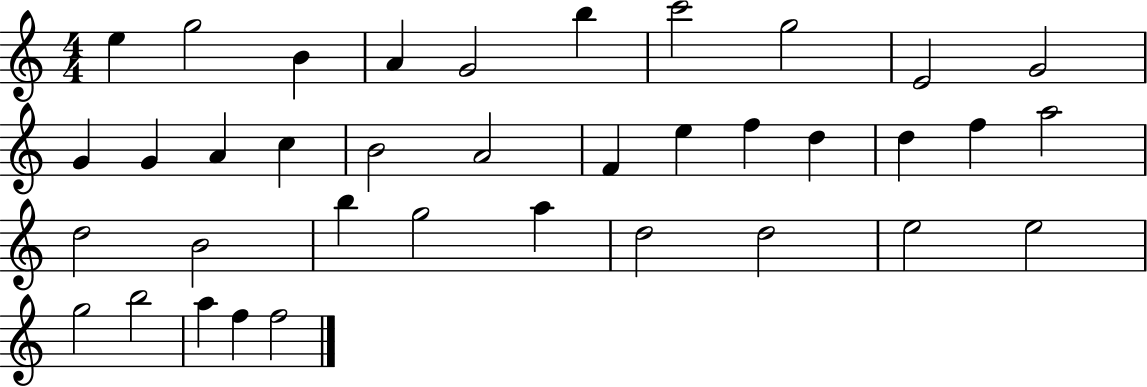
X:1
T:
M:4/4
L:1/8
K:C
e2 g4 B2 | A2 G4 b2 | c'4 g4 | E4 G4 |
G2 G2 A2 c2 | B4 A4 | F2 e2 f2 d2 | d2 f2 a4 |
d4 B4 | b2 g4 a2 | d4 d4 | e4 e4 |
g4 b4 | a2 f2 f4 |]